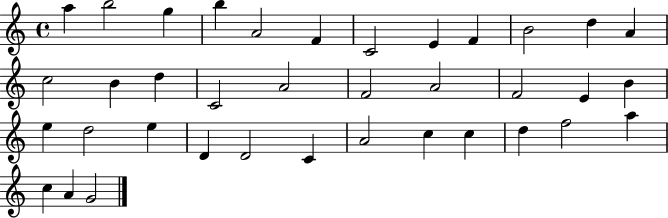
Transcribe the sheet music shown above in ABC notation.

X:1
T:
M:C
L:1/8
K:C
a2 b4 g2 | b2 A4 F2 | C4 E2 F2 | B4 d2 A2 |
c4 B2 d2 | C4 A4 | F4 A4 | F4 E2 B2 |
e2 d4 e2 | D2 D4 C2 | A4 c2 c2 | d2 f4 a2 |
c2 A2 G4 |]